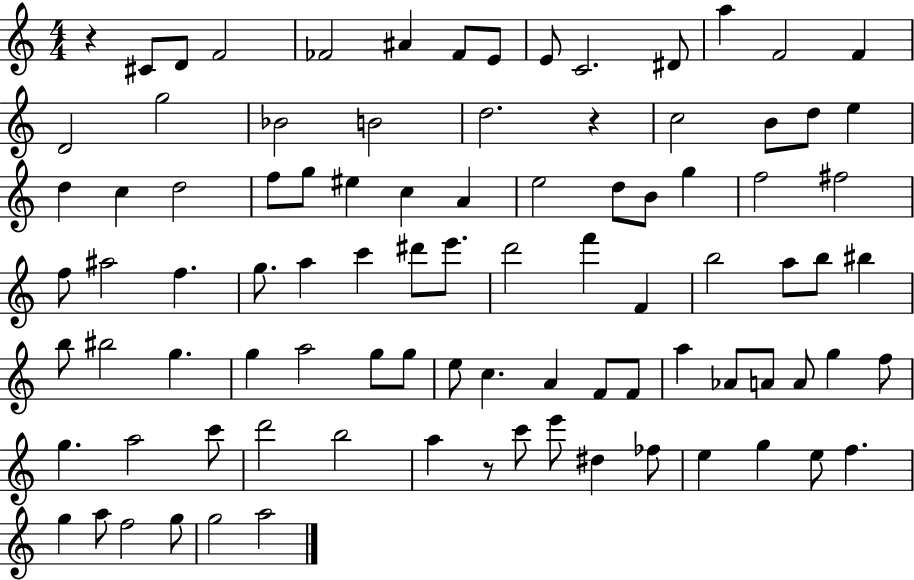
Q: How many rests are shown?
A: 3